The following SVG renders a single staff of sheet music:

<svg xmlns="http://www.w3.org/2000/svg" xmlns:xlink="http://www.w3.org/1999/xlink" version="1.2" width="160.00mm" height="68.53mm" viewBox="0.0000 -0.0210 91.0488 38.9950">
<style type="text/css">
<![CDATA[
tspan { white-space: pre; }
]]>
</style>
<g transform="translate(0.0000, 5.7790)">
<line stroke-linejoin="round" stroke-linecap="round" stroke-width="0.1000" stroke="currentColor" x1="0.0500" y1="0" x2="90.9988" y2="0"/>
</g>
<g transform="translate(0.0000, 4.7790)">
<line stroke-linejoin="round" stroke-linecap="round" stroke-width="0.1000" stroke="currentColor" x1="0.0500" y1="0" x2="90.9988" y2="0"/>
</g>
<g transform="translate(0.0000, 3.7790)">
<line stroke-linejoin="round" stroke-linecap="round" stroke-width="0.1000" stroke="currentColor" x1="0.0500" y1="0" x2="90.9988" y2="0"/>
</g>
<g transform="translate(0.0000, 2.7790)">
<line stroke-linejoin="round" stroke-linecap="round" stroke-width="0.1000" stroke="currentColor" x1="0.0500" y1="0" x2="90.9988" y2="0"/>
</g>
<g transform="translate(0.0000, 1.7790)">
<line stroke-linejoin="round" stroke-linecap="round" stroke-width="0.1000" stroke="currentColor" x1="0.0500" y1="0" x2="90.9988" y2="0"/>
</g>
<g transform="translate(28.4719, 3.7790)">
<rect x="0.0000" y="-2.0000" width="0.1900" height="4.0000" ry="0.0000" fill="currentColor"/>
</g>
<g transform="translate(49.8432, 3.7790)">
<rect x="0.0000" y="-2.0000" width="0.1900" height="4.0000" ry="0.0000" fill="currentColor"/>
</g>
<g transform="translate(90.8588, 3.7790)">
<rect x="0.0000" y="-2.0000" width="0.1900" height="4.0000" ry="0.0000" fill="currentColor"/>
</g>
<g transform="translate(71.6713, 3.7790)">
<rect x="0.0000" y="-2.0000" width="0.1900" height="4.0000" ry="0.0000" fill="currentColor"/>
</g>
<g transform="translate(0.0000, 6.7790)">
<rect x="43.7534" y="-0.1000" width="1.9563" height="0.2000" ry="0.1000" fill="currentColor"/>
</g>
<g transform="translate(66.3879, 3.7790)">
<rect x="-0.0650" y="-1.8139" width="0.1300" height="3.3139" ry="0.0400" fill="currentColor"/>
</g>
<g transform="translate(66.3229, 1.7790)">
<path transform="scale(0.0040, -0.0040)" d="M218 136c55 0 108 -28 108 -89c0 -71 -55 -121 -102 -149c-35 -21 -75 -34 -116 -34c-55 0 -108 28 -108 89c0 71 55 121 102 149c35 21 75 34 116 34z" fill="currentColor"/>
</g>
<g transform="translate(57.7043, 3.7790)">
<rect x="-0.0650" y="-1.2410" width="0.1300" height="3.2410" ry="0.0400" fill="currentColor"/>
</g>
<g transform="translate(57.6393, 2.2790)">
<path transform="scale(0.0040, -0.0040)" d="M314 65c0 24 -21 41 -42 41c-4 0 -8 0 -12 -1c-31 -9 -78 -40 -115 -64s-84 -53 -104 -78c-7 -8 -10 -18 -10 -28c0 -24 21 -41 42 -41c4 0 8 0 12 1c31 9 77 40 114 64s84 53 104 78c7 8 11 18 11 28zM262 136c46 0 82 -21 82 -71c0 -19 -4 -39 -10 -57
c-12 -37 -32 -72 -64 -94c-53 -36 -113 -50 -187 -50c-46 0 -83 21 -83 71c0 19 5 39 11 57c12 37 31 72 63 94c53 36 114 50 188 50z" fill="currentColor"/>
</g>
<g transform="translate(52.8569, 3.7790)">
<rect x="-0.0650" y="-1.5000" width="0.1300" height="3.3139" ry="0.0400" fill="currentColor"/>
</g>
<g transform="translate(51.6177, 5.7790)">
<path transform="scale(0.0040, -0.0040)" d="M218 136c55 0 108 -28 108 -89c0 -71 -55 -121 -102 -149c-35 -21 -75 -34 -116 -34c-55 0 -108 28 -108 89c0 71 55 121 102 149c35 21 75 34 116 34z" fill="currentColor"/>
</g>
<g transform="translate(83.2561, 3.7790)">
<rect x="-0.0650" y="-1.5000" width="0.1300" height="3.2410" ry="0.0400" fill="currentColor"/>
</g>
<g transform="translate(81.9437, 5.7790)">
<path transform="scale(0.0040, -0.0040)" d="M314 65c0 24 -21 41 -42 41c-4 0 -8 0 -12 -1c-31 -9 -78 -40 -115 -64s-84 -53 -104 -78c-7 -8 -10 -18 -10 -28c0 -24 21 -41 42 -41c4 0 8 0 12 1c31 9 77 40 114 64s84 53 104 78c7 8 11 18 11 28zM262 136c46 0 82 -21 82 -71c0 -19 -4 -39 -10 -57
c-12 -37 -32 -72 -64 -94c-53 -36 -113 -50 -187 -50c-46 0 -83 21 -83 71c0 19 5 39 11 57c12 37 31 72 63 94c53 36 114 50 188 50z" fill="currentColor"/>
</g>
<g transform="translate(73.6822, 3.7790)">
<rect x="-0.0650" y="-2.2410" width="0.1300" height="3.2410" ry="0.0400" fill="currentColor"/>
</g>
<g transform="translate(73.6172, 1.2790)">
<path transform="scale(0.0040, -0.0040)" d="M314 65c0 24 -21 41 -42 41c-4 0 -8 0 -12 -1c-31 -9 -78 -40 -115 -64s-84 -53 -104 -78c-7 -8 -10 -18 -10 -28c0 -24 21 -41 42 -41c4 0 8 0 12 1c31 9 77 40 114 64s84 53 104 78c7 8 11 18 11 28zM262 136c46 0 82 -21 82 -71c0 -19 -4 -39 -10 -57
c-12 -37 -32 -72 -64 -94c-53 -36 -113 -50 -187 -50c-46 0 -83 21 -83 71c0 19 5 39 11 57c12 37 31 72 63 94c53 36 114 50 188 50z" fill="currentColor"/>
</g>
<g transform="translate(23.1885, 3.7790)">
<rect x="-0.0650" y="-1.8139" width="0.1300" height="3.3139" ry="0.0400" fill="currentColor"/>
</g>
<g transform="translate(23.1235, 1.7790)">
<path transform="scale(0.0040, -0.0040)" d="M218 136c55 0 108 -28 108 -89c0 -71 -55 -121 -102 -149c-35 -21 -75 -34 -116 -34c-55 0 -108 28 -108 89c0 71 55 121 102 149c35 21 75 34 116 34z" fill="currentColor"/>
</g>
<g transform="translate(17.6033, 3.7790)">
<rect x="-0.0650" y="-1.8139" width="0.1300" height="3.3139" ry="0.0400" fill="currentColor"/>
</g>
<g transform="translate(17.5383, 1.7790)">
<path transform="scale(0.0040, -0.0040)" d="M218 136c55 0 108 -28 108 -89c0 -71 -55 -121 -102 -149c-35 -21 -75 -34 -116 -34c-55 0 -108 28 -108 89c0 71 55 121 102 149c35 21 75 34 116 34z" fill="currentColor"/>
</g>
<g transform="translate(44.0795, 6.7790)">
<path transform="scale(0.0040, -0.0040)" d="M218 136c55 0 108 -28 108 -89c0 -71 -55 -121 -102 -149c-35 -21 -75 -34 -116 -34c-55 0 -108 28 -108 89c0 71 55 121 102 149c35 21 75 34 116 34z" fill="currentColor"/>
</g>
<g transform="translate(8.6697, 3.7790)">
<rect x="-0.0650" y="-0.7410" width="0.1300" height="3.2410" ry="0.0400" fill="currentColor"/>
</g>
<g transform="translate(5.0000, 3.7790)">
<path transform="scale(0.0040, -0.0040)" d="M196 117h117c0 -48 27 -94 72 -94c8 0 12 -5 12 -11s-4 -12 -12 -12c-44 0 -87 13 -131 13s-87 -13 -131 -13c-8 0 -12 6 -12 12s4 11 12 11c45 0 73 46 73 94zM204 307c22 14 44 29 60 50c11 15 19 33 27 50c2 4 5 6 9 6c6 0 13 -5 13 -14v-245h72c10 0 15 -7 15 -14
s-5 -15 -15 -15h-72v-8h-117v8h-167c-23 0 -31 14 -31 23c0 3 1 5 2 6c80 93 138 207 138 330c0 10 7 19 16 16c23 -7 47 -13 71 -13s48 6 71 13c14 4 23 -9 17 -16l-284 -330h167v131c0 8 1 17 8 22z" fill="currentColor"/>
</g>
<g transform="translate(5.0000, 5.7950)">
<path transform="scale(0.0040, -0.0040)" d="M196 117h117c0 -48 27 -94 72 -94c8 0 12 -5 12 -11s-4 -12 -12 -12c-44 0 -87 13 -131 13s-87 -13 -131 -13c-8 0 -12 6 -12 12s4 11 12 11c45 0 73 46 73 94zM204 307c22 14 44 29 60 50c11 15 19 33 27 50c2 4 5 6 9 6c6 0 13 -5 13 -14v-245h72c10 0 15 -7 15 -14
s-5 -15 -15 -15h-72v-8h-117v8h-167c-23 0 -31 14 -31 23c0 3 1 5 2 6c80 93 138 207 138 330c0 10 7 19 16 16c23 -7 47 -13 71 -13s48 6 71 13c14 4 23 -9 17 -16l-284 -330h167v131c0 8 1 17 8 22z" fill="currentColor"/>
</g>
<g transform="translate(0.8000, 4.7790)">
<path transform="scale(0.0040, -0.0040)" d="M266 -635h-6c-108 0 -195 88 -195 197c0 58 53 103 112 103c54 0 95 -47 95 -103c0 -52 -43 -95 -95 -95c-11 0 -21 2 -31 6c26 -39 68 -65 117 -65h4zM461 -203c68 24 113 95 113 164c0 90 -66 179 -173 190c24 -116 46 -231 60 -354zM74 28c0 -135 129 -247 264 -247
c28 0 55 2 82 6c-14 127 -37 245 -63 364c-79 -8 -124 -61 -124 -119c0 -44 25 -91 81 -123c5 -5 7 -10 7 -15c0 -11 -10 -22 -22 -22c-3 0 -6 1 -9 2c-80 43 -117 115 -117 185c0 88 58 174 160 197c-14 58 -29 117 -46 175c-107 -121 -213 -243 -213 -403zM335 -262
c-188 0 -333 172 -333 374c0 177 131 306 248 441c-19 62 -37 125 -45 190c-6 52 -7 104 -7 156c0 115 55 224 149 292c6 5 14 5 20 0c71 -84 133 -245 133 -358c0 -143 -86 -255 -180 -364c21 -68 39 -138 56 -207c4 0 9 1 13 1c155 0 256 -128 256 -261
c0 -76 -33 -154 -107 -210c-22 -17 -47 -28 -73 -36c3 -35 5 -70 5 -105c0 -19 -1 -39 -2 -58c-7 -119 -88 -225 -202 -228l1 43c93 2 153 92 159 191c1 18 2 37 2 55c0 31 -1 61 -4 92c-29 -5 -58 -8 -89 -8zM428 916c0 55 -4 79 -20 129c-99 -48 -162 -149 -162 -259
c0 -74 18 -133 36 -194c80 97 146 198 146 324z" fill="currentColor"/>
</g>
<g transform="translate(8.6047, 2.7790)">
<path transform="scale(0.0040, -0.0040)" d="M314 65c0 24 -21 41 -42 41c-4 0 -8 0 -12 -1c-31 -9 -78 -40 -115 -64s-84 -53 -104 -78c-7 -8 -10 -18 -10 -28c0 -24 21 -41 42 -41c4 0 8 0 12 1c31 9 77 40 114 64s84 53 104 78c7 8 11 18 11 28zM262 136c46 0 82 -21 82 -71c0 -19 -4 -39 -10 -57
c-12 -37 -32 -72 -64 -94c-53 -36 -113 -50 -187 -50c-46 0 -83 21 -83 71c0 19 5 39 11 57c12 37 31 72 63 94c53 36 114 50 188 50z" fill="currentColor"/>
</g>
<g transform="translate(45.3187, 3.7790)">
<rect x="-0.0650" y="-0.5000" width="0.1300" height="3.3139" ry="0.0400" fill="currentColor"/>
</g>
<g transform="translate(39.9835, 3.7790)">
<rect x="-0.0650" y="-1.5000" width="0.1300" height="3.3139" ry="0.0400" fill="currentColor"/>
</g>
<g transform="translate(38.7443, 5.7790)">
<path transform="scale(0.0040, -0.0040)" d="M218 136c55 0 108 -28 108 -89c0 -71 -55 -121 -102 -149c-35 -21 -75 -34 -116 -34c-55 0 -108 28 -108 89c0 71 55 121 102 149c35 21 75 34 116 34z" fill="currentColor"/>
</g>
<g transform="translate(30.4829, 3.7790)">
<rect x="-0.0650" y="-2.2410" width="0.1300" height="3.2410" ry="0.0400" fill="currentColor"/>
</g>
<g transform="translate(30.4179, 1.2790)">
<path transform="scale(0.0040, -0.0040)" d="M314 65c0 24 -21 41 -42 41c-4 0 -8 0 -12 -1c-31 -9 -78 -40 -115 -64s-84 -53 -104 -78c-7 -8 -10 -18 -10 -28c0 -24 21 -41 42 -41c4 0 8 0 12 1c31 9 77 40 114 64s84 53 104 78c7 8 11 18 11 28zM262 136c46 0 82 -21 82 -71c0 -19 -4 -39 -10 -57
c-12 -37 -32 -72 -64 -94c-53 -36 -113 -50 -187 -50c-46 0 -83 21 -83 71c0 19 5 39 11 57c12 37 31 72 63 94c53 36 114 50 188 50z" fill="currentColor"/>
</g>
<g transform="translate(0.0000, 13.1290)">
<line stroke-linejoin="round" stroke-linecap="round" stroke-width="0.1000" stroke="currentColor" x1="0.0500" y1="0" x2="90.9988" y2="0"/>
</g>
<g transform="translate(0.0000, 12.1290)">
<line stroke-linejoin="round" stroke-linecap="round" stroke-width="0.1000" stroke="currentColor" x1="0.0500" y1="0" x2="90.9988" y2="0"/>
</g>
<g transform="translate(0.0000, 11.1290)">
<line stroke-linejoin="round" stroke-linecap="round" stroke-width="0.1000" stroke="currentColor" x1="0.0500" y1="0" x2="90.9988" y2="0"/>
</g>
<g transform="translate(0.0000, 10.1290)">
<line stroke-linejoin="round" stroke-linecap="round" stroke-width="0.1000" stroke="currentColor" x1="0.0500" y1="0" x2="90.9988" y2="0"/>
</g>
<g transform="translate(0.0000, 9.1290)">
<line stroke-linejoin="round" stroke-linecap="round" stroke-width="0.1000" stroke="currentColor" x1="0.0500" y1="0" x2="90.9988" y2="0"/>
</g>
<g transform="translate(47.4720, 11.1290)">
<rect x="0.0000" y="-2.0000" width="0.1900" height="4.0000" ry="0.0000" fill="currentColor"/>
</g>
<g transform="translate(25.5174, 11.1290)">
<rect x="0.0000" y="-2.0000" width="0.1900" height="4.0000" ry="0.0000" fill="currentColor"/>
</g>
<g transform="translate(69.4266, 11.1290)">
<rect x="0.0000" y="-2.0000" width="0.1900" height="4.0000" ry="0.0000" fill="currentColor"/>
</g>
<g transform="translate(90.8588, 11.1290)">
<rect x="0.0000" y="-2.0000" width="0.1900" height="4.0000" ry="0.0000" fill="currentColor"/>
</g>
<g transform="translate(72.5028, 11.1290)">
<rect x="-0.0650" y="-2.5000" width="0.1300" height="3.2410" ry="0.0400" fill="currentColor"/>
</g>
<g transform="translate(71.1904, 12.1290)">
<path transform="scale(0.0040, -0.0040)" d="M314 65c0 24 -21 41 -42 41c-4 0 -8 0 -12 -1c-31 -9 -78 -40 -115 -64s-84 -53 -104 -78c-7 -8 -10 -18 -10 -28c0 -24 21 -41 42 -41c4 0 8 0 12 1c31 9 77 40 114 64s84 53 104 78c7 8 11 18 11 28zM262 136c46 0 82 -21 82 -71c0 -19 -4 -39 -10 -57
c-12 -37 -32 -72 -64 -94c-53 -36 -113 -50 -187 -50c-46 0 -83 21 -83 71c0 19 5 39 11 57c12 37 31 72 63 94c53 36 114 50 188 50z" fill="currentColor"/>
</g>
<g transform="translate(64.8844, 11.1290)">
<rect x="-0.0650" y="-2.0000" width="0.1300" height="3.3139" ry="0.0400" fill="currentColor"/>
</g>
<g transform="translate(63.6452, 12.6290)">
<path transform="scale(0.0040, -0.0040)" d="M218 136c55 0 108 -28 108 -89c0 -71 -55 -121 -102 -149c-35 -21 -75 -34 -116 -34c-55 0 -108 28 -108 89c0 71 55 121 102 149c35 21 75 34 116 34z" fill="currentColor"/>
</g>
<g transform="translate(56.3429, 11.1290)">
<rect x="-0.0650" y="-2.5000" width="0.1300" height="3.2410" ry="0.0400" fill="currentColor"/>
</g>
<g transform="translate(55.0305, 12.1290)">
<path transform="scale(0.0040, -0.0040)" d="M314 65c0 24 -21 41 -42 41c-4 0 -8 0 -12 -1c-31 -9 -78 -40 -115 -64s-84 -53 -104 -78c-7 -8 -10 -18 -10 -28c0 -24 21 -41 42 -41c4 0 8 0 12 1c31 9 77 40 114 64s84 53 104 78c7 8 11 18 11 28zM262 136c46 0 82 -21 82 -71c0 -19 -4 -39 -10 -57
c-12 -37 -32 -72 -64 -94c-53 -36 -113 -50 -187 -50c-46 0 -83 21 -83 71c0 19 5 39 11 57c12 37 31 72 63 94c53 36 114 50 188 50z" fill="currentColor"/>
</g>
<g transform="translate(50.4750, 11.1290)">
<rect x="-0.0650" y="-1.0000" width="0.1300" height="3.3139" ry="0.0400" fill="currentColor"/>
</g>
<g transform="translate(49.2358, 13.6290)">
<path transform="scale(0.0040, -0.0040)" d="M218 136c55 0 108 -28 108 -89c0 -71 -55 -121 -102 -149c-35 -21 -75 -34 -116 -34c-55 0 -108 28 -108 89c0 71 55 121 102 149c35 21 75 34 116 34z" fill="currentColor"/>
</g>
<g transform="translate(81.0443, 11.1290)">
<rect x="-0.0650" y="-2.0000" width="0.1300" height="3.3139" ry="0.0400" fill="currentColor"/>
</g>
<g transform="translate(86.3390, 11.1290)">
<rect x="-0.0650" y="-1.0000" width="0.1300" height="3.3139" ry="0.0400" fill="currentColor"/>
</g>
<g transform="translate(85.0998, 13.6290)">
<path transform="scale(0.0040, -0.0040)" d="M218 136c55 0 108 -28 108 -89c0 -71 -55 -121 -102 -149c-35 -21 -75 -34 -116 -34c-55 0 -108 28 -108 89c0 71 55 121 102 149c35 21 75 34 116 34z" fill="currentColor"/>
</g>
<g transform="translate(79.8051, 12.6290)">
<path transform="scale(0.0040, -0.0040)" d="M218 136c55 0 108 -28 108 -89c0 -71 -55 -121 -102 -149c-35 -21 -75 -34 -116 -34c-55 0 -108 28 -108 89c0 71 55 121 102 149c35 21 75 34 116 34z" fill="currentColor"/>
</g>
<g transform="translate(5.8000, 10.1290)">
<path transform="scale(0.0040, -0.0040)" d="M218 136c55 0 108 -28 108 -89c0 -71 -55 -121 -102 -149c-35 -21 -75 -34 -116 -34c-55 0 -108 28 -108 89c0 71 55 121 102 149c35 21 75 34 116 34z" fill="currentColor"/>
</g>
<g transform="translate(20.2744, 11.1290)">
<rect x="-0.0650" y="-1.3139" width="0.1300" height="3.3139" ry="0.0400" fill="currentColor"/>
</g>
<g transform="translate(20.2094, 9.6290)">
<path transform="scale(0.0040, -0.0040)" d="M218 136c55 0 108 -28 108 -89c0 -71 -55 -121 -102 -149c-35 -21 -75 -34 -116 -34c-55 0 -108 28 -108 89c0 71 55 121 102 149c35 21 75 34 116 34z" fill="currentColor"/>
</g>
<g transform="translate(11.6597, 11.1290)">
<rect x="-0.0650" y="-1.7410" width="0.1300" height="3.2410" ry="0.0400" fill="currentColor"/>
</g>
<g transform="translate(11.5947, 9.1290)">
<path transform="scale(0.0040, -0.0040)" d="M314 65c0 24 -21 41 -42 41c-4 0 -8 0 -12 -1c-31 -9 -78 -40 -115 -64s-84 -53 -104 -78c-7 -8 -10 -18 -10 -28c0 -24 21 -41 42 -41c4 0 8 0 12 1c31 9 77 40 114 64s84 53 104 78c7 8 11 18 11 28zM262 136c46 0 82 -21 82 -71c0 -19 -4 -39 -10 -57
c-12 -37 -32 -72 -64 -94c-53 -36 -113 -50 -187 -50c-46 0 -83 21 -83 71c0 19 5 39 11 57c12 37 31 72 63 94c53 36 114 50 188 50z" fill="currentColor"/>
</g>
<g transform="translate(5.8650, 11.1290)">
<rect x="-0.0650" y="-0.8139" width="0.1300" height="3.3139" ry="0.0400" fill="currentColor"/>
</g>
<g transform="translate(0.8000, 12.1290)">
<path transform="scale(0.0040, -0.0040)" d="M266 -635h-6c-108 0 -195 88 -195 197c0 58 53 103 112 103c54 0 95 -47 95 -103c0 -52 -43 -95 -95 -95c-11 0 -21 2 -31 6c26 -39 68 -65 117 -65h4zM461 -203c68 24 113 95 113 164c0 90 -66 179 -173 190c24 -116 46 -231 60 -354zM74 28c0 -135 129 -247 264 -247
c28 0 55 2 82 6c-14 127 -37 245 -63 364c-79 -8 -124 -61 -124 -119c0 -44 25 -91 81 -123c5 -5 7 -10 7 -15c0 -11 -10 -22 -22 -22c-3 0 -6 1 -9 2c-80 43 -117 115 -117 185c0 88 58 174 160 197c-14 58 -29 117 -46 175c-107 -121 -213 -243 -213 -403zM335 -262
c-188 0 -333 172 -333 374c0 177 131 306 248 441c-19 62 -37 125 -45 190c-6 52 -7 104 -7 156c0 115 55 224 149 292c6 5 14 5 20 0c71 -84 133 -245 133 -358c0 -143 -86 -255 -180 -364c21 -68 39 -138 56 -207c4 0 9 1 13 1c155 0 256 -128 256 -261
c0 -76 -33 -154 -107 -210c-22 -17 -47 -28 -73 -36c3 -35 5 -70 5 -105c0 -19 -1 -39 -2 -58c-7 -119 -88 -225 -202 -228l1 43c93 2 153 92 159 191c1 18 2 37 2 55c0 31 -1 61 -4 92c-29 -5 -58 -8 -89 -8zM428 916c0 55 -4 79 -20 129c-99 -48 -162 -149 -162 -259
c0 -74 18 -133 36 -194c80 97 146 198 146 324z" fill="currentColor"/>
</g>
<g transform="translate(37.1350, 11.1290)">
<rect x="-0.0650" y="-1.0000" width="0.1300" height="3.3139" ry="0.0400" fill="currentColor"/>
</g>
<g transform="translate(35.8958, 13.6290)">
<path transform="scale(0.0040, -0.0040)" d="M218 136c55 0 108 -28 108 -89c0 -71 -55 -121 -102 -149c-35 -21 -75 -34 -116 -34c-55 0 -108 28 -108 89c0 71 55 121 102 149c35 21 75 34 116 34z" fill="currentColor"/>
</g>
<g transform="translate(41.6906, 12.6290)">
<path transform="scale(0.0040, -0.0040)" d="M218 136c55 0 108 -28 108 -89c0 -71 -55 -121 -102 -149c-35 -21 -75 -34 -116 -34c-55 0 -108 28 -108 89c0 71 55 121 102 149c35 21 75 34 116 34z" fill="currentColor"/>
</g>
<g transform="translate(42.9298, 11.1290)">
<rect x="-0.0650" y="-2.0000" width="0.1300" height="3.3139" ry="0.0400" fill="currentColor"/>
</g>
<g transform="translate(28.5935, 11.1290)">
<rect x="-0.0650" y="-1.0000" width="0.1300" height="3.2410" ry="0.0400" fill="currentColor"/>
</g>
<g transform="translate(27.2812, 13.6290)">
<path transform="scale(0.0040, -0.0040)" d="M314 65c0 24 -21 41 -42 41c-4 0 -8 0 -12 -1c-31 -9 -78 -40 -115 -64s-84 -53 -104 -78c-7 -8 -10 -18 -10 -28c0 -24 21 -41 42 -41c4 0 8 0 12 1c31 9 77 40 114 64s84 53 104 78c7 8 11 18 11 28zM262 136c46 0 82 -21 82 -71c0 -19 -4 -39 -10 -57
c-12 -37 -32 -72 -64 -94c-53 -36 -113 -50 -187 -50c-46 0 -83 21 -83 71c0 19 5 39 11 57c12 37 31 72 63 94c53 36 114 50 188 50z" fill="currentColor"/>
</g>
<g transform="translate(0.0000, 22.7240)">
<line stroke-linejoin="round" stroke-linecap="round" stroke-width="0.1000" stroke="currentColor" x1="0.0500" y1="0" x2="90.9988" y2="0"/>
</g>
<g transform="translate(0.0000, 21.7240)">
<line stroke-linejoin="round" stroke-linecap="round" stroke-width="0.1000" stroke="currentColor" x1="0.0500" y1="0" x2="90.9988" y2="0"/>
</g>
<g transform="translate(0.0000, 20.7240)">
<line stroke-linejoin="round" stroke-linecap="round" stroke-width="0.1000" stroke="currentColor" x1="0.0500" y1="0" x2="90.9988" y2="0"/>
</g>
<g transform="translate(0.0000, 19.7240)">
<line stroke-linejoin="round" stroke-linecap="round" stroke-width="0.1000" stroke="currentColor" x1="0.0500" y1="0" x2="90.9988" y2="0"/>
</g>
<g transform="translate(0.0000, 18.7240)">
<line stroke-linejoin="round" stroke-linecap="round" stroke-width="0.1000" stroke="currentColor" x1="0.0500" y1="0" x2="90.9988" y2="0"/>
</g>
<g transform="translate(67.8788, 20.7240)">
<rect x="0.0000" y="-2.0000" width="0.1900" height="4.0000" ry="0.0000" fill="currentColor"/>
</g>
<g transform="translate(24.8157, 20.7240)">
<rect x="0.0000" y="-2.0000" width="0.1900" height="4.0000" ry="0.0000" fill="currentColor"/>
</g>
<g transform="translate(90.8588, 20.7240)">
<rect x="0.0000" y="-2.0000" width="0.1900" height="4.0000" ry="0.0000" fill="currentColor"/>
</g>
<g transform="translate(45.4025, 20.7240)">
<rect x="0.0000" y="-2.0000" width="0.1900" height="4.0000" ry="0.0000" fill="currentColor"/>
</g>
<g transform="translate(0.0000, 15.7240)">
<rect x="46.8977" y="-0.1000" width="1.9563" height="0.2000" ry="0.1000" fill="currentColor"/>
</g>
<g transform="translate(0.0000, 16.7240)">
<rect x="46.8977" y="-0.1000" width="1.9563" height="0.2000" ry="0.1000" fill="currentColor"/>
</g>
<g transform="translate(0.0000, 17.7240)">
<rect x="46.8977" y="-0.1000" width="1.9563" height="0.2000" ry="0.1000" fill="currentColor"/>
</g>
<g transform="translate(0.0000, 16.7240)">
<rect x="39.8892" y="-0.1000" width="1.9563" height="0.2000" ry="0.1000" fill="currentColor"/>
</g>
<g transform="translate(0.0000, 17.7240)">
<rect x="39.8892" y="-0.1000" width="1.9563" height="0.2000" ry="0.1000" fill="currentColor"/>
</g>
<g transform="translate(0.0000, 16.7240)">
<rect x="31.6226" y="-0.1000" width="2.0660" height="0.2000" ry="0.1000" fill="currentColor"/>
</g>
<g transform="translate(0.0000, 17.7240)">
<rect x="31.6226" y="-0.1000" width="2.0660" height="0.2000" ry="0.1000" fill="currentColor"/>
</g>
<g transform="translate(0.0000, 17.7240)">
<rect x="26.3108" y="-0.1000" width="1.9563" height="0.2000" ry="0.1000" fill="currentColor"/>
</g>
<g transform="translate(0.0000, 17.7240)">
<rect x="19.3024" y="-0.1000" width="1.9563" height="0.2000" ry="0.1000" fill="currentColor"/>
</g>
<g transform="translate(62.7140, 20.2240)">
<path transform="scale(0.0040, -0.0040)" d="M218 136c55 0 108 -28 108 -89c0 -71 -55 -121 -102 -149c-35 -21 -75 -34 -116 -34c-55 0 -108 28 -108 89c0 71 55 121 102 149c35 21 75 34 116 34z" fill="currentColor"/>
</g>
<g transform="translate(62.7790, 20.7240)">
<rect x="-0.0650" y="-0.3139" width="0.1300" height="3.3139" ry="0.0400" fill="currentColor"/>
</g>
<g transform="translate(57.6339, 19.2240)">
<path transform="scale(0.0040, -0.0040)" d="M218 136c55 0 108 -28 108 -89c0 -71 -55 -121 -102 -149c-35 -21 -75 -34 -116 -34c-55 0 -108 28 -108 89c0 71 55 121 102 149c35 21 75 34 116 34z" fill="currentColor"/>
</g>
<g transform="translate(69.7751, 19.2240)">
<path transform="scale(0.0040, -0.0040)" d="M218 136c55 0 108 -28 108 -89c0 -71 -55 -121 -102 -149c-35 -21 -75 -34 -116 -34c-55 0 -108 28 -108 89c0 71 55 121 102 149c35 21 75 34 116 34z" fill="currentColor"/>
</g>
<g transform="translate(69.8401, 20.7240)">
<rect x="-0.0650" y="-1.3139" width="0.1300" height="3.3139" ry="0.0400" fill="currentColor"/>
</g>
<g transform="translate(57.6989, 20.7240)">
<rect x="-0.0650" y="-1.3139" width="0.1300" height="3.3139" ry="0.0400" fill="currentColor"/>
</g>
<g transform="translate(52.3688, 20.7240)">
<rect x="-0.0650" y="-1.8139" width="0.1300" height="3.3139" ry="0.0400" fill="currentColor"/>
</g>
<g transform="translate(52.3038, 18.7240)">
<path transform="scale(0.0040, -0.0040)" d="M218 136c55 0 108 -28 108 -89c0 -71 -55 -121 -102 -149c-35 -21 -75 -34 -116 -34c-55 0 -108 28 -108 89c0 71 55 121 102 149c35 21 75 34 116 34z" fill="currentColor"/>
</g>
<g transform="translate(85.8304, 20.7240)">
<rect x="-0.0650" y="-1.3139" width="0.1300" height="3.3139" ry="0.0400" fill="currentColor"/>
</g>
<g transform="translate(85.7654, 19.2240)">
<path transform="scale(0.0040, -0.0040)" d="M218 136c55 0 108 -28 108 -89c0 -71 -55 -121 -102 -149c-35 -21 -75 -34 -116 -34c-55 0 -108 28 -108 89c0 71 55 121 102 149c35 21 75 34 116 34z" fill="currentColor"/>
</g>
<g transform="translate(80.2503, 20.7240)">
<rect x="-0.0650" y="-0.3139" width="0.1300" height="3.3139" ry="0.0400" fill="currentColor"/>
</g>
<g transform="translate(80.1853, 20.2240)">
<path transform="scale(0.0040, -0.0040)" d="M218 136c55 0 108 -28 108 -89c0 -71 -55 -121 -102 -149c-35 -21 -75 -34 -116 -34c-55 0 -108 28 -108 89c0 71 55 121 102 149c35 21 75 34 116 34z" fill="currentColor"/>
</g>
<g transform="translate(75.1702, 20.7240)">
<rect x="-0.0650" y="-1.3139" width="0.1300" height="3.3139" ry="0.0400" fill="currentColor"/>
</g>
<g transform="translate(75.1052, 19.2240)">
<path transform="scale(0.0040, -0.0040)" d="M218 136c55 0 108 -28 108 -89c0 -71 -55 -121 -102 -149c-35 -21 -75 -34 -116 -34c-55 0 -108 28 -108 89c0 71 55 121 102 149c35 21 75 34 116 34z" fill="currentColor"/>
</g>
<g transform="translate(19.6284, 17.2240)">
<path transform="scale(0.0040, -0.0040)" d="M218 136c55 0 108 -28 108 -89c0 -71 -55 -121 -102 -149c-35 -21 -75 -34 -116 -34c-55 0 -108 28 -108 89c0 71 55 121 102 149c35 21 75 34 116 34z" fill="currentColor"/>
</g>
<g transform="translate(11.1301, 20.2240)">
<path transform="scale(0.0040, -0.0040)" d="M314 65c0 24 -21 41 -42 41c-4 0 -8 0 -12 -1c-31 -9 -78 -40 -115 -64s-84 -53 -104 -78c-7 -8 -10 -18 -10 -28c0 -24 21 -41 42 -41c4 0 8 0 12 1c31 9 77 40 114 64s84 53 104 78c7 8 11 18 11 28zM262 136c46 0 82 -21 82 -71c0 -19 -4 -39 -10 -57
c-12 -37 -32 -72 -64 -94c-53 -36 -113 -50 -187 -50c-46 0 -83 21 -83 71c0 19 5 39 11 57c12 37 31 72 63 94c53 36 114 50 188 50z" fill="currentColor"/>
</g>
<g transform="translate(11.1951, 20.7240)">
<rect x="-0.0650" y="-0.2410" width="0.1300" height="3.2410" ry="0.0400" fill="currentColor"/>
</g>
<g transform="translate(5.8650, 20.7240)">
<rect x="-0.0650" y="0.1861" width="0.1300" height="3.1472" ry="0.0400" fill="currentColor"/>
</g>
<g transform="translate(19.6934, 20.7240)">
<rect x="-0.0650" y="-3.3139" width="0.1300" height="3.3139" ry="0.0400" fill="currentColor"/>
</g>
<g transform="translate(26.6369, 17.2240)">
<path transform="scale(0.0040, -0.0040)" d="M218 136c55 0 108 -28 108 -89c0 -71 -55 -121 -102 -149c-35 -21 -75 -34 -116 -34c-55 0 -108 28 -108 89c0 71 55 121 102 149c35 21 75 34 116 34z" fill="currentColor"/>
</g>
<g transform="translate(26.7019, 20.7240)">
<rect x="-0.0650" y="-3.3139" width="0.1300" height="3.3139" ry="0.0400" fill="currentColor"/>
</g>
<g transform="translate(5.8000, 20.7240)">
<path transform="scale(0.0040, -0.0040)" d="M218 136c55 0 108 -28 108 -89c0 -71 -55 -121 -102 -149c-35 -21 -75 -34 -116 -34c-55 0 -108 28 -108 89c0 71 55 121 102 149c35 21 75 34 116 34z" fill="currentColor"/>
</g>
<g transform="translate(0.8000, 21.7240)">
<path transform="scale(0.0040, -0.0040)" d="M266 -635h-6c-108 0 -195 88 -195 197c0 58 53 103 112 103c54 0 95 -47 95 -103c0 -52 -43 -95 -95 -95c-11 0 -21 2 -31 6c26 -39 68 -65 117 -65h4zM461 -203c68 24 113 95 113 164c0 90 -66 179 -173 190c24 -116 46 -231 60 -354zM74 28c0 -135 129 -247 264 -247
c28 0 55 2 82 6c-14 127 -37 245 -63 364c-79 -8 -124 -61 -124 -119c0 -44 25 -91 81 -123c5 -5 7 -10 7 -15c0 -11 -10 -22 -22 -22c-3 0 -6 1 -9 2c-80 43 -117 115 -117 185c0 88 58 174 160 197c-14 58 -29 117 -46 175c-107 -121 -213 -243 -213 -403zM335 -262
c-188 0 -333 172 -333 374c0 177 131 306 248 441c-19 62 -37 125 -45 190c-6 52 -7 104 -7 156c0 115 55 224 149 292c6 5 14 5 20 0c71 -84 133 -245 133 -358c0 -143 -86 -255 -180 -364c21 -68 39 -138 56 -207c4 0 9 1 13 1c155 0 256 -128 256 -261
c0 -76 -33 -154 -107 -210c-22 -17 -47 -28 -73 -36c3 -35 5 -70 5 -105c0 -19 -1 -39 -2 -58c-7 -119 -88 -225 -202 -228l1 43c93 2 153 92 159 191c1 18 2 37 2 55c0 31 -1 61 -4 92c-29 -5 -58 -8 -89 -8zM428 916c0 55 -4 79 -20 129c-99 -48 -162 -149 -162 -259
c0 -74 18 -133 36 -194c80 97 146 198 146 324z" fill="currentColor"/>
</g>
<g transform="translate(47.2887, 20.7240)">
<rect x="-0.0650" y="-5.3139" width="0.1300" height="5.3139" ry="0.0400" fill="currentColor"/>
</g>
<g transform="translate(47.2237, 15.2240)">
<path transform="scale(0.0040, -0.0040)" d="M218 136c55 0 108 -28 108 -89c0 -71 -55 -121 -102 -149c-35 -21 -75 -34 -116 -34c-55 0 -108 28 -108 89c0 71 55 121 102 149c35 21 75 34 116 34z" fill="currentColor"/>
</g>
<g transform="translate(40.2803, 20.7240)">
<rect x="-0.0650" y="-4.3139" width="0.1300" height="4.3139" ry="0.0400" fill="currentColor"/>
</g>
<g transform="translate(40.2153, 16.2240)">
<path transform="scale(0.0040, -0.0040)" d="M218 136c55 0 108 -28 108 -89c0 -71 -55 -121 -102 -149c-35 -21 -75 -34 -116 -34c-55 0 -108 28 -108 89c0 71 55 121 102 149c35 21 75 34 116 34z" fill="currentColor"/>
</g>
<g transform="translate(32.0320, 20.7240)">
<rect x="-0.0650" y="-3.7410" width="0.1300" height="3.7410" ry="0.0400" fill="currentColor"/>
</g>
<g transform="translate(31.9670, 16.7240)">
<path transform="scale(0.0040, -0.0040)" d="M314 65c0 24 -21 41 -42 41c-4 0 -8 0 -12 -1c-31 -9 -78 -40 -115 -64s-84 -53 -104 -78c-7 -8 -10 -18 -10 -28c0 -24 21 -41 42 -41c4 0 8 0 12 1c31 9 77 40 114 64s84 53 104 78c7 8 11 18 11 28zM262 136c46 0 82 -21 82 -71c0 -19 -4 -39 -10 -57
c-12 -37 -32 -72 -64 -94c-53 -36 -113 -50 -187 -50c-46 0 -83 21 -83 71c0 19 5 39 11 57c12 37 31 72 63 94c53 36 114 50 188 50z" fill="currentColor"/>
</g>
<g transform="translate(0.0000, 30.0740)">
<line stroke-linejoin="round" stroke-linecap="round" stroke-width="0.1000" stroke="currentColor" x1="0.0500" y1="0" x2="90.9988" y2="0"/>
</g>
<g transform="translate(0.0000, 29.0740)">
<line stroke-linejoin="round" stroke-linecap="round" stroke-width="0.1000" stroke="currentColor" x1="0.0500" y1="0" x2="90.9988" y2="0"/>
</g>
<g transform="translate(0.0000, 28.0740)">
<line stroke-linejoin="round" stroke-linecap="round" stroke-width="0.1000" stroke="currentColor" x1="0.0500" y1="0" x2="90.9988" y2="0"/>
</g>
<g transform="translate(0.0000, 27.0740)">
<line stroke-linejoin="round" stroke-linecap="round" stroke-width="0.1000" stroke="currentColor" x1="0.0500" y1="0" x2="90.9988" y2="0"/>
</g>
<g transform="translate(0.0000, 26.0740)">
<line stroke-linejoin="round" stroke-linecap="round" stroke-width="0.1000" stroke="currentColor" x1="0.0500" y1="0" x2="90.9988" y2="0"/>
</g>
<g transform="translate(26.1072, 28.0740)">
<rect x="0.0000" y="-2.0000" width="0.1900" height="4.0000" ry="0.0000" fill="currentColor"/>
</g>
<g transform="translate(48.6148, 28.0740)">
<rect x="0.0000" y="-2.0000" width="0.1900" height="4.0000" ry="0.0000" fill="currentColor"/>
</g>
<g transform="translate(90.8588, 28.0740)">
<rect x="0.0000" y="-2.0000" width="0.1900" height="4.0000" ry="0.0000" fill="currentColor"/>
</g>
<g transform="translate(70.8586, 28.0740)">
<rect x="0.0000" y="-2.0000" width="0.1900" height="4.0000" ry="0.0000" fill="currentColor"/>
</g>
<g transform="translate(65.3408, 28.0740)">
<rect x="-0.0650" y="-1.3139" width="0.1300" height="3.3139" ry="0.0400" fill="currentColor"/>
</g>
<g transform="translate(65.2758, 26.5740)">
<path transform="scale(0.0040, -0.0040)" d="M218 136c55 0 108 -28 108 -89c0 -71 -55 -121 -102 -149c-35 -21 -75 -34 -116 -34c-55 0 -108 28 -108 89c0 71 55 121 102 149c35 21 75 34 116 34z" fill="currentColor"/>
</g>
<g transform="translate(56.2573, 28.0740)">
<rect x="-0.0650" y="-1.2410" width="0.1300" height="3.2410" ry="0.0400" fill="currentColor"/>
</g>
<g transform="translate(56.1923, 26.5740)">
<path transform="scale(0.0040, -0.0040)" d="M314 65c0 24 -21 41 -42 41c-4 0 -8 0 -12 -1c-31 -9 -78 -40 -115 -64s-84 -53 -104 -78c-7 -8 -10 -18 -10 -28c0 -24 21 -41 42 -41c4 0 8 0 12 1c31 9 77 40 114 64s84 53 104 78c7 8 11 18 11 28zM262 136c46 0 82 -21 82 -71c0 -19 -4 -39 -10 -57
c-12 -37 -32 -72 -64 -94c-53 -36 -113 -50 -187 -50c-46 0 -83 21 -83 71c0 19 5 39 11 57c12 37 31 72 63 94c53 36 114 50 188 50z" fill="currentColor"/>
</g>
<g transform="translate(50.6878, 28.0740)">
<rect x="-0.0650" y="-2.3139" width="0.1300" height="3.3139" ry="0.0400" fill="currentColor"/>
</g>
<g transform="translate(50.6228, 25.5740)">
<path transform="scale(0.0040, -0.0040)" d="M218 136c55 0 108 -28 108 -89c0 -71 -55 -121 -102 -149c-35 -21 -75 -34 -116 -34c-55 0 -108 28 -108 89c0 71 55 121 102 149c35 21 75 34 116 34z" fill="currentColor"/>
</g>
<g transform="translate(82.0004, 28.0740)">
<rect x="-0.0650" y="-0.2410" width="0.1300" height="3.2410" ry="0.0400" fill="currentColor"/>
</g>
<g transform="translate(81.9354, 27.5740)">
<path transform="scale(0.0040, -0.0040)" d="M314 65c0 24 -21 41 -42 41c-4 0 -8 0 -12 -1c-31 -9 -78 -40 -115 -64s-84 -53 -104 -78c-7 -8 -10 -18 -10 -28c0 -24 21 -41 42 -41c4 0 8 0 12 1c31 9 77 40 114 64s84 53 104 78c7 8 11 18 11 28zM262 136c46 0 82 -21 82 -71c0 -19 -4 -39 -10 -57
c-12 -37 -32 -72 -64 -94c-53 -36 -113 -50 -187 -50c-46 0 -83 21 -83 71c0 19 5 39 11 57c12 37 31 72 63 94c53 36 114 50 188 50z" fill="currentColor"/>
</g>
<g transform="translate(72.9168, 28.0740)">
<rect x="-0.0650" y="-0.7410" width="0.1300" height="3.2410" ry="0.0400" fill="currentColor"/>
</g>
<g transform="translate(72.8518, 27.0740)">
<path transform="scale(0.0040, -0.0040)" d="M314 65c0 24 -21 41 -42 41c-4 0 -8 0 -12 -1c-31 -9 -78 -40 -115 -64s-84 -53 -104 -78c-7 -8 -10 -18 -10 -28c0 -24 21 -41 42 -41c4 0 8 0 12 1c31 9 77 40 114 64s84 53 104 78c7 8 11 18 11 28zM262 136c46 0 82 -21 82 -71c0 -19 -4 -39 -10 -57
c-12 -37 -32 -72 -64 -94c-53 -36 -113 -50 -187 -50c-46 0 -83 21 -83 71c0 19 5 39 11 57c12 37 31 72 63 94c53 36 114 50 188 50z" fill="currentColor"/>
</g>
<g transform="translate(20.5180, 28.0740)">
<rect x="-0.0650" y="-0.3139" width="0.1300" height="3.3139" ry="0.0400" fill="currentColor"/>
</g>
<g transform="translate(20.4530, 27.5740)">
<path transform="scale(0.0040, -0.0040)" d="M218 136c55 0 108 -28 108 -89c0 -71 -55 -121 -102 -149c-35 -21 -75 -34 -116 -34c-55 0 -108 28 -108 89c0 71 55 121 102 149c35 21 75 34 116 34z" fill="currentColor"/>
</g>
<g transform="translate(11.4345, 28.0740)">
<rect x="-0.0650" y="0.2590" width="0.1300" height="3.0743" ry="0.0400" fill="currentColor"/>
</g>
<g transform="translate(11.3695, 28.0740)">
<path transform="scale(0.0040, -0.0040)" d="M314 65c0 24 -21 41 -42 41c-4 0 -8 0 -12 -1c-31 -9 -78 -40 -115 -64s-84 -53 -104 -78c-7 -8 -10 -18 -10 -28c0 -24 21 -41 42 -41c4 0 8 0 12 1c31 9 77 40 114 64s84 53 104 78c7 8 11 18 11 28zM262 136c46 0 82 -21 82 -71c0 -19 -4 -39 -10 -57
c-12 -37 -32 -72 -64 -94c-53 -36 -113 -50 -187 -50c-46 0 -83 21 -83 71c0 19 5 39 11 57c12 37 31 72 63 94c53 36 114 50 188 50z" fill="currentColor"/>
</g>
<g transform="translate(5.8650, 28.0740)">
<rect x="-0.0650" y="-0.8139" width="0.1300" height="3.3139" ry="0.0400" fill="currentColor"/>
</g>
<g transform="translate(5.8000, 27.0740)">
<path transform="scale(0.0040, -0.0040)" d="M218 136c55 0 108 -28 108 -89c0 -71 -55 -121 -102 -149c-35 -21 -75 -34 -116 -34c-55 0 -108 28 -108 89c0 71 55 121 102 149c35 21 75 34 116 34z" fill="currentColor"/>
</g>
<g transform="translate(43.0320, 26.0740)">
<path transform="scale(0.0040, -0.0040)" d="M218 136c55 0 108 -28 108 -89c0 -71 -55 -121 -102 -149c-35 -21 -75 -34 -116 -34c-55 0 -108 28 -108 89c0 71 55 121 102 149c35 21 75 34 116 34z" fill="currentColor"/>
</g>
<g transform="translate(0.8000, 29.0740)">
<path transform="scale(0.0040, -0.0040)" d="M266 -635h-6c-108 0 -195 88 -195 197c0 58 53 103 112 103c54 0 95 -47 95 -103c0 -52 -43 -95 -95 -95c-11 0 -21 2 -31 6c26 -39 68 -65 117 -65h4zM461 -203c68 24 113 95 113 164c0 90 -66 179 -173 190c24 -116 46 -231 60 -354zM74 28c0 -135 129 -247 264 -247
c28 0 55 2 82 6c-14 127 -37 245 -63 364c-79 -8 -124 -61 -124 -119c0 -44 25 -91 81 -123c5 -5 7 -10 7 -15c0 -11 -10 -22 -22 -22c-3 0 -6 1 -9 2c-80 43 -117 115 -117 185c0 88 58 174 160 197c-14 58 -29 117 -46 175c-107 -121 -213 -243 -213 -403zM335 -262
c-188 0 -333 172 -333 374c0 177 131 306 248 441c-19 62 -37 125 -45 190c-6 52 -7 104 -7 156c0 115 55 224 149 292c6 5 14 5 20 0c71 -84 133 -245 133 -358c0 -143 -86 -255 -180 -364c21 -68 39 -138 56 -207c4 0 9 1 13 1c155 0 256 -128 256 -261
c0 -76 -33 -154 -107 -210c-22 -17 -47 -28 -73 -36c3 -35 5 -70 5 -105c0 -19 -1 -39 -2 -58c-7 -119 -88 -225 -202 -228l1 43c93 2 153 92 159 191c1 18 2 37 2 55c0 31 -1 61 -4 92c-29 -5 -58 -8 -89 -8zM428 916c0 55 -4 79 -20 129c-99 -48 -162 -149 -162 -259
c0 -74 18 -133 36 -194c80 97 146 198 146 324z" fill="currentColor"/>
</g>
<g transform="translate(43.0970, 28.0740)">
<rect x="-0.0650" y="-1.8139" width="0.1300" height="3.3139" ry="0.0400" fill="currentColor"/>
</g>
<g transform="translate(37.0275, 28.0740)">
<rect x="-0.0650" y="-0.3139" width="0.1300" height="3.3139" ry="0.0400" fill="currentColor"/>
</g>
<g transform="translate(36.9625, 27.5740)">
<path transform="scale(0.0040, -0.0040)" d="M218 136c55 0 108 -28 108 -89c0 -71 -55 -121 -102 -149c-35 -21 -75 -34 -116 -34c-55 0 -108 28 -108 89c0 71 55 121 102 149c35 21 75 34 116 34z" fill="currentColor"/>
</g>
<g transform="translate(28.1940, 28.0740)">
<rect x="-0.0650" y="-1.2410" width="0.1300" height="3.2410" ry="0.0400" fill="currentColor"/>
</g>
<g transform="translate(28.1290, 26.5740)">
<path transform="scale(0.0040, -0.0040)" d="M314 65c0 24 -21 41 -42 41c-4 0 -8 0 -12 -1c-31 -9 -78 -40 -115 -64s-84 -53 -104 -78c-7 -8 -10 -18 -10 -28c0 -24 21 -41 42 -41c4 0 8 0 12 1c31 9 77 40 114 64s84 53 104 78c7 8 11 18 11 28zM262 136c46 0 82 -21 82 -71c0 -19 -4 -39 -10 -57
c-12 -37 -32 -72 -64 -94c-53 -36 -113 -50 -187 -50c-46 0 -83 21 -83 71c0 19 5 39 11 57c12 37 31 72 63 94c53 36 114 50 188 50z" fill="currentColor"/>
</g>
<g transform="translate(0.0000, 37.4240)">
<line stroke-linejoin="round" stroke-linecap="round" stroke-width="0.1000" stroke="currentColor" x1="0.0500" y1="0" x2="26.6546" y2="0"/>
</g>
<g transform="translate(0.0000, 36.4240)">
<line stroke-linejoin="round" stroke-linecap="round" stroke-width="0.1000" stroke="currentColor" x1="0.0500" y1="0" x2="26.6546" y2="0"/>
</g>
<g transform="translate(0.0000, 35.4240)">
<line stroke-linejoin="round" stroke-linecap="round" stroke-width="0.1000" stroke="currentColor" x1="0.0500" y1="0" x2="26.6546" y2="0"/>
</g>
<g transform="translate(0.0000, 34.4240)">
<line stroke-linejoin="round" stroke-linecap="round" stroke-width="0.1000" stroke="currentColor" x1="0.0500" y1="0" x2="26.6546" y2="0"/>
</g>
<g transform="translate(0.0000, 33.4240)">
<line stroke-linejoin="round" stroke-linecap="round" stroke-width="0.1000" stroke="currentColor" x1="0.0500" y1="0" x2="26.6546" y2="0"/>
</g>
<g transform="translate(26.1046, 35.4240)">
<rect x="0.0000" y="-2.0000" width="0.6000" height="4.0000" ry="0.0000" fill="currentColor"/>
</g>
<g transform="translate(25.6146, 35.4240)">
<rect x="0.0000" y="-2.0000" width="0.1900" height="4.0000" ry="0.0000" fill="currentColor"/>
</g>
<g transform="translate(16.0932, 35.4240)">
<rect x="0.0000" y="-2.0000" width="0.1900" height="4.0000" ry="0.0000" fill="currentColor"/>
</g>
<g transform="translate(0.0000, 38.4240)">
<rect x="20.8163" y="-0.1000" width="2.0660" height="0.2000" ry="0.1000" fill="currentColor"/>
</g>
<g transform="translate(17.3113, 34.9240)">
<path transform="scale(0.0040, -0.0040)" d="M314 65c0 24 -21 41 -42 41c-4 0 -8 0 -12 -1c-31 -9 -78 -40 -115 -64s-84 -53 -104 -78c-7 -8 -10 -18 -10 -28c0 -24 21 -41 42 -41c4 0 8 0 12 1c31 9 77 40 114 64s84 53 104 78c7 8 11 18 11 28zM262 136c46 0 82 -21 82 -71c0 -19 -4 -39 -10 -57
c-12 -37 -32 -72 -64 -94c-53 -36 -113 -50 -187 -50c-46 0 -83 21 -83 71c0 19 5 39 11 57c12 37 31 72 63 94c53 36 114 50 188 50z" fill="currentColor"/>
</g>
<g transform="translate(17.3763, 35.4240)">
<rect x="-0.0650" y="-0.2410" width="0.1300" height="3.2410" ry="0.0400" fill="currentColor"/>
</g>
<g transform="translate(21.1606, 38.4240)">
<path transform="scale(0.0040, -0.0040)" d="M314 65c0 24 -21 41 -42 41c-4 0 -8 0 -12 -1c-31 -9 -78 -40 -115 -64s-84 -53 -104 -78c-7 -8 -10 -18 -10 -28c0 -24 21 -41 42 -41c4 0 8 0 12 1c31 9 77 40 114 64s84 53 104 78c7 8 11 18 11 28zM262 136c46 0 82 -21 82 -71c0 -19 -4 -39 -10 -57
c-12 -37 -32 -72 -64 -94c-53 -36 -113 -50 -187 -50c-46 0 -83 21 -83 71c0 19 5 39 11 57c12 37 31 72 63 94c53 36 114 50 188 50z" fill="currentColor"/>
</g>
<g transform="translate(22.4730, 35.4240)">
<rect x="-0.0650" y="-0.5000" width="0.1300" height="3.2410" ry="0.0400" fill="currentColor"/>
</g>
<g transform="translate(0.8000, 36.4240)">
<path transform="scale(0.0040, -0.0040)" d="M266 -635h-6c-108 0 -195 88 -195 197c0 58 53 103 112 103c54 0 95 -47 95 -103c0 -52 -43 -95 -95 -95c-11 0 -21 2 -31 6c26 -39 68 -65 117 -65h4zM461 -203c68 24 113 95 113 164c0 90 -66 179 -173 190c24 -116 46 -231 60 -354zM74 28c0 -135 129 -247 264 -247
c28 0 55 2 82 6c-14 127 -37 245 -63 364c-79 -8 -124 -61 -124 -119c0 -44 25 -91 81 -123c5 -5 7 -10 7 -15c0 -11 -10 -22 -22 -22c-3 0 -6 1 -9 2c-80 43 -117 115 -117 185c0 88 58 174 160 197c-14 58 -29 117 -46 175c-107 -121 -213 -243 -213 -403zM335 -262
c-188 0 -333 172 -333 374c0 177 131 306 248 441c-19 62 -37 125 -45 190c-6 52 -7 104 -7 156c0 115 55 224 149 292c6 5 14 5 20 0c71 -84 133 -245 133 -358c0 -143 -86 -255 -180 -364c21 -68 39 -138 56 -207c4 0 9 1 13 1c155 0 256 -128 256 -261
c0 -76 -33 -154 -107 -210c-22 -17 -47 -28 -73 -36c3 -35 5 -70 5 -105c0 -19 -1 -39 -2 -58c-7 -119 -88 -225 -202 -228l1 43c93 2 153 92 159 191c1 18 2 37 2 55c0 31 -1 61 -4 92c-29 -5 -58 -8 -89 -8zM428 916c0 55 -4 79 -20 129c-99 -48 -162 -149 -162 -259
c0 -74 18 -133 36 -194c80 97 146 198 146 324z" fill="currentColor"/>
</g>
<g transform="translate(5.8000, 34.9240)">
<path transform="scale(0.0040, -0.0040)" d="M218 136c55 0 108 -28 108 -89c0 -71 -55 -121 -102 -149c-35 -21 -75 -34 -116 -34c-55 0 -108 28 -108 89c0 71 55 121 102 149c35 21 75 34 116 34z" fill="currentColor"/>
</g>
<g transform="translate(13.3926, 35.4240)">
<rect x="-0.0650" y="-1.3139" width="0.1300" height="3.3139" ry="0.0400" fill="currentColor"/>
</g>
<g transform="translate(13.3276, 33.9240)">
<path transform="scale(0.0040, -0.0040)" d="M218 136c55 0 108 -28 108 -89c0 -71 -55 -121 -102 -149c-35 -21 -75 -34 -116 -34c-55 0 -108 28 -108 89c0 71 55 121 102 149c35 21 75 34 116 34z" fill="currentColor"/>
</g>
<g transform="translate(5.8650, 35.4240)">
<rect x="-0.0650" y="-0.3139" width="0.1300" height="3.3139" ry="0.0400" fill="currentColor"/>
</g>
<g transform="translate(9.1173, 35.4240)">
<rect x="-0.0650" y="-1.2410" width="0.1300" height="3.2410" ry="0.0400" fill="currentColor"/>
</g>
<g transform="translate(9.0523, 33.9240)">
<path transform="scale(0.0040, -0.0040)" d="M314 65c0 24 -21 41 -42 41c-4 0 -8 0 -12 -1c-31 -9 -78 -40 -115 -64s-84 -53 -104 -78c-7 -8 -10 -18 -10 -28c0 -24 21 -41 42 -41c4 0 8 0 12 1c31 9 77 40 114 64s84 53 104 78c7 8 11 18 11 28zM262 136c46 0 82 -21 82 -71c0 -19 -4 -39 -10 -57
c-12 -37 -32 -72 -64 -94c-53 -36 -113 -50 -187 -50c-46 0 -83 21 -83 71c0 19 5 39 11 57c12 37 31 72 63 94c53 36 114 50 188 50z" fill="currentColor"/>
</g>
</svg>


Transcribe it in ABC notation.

X:1
T:
M:4/4
L:1/8
K:C
d4 f2 f2 | g4 E2 C2 | E2 e4 f2 | g4 E4 |
d2 f4 e2 | D4 D2 F2 | D2 G4 F2 | G4 F2 D2 |
B2 c4 b2 | b2 c'4 d'2 | f'2 f2 e2 c2 | e2 e2 c2 e2 |
d2 B4 c2 | e4 c2 f2 | g2 e4 e2 | d4 c4 |
c2 e4 e2 | c4 C4 |]